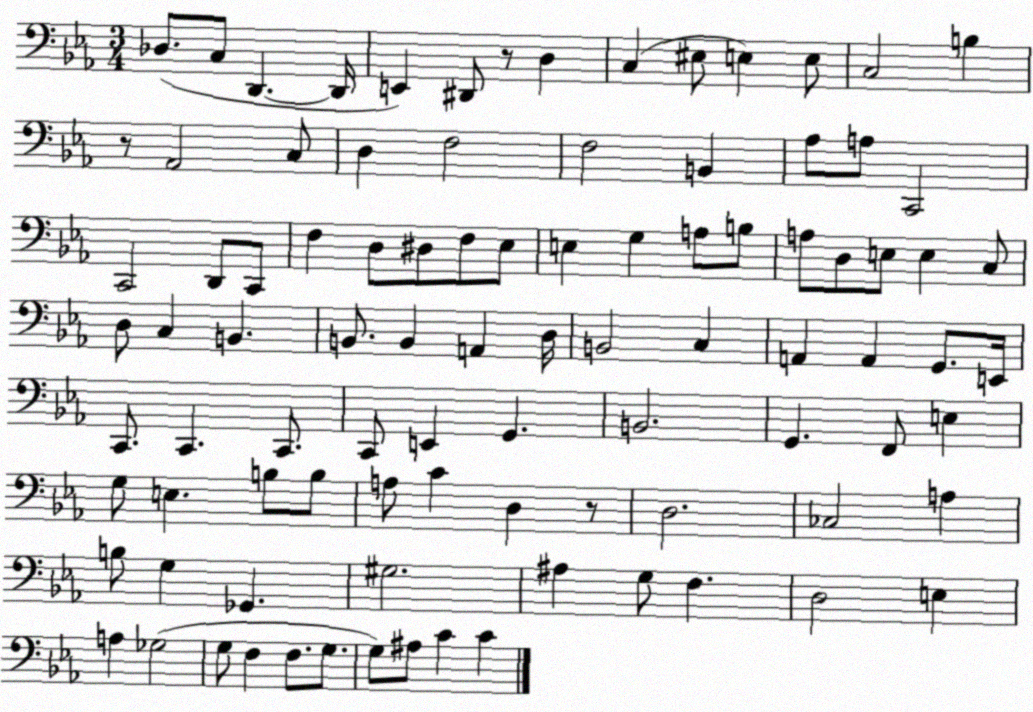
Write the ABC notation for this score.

X:1
T:
M:3/4
L:1/8
K:Eb clef=bass
(_D,3/2 C, =D,,3- =D,,/2 | =E,,2) ^D,, z =D,2 | (C,2 ^E, =E,2) =E, | C,4 =B,2 |
z A,,4 C, | D,2 F,4 | F,4 =B,,2 | A, =A, C,,4 |
C,,4 D,, C,, | F,2 D, ^D, F, E, | =E,2 G,2 =A, =B, | =A, D, =E, =E,2 C, |
D, C,2 =B,,3 | =B,,3/2 =B,,2 =A,,2 D,/2 | =B,,4 C,2 | =A,,2 =A,,2 G,,3/2 =E,,/2 |
C,,3/2 C,,3 C,,3/2 | C,, =E,,2 G,,3 | =B,,6 | G,,3 F,, =E,2 |
G, =E,3 =B, =B, | =A, C2 D,2 z | D,6 | _C,4 =A,2 |
=B, G,2 _G,,3 | ^G,6 | ^A,2 G, F,3 | D,4 =E,2 |
=A,2 (_G,4 | G, F,2 F,3/2 G,3/2 | G,) ^A, C2 C2 |]